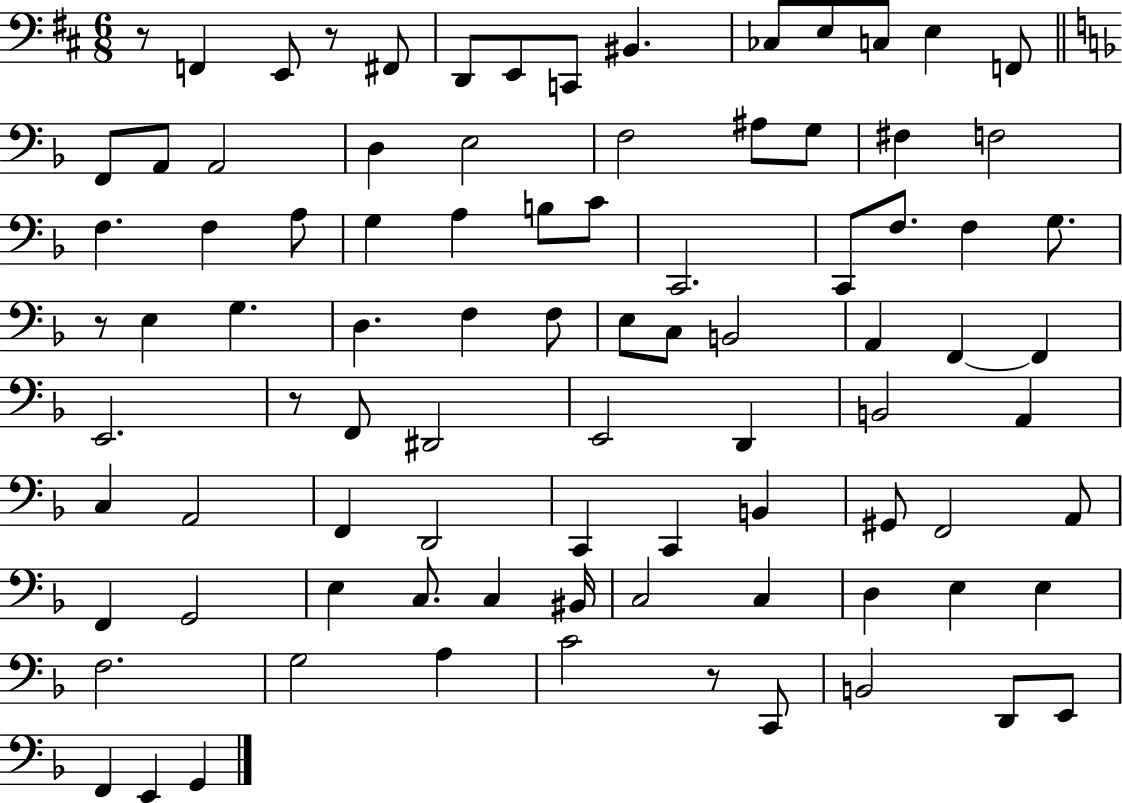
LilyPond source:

{
  \clef bass
  \numericTimeSignature
  \time 6/8
  \key d \major
  r8 f,4 e,8 r8 fis,8 | d,8 e,8 c,8 bis,4. | ces8 e8 c8 e4 f,8 | \bar "||" \break \key d \minor f,8 a,8 a,2 | d4 e2 | f2 ais8 g8 | fis4 f2 | \break f4. f4 a8 | g4 a4 b8 c'8 | c,2. | c,8 f8. f4 g8. | \break r8 e4 g4. | d4. f4 f8 | e8 c8 b,2 | a,4 f,4~ f,4 | \break e,2. | r8 f,8 dis,2 | e,2 d,4 | b,2 a,4 | \break c4 a,2 | f,4 d,2 | c,4 c,4 b,4 | gis,8 f,2 a,8 | \break f,4 g,2 | e4 c8. c4 bis,16 | c2 c4 | d4 e4 e4 | \break f2. | g2 a4 | c'2 r8 c,8 | b,2 d,8 e,8 | \break f,4 e,4 g,4 | \bar "|."
}